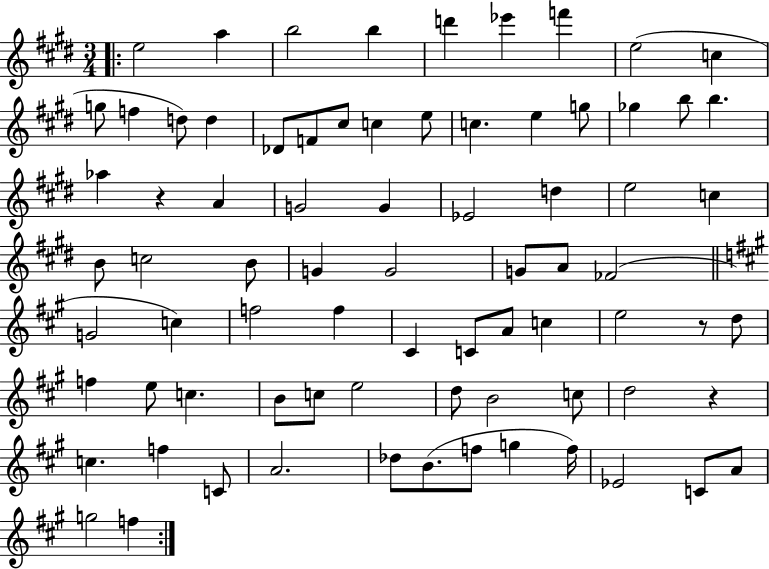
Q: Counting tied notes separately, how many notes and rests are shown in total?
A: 77